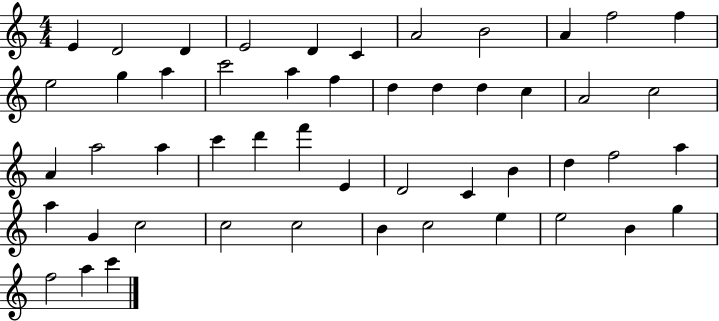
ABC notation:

X:1
T:
M:4/4
L:1/8
K:C
E2 D4 D2 | E4 D2 C2 | A4 B4 | A2 f4 f2 |
e4 g2 a2 | c'4 a2 f2 | d2 d2 d2 c2 | A4 c4 |
A2 a4 a2 | c'2 d'2 f'2 E2 | D4 C2 B2 | d2 f4 a2 |
a2 G2 c4 | c4 c4 | B2 c4 e2 | e4 B2 g2 |
f4 a2 c'2 |]